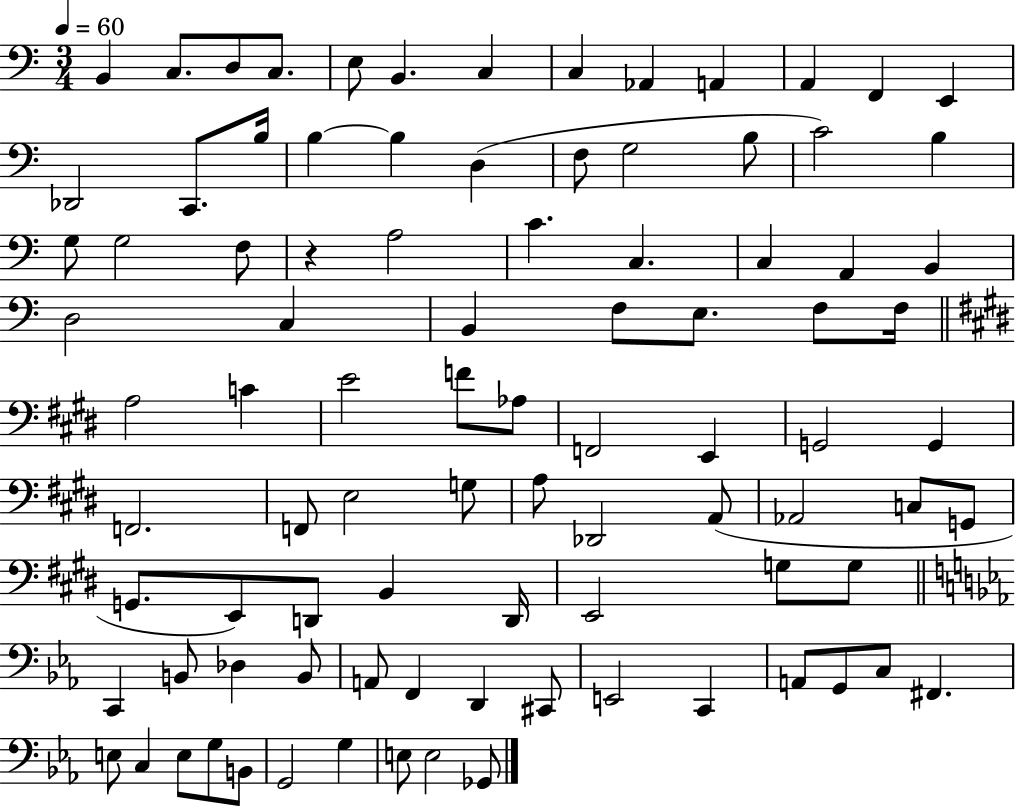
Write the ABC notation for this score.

X:1
T:
M:3/4
L:1/8
Q:1/4=60
K:C clef=bass
B,,2 C,3/2 D, C,3/2 | E, B,,3 C,2 | C,2 _A,,2 =A,,2 | A,,2 F,,2 E,,2 |
_D,,4 C,,3/2 B,/2 | B,2- B,2 (D,2 | F, G,4 B, | C4) B,2 |
G, G,4 F, | z2 A,4 | C3 C,3 | C,2 A,,2 B,,2 |
D,4 C,2 | B,,2 F, E,3/2 F, F,/2 ||
K:E clef=bass
A,4 =C2 | E4 =F _A, | =F,,4 E,,2 | =G,,4 =G,,2 |
=F,,6 | =F,, E,4 =G, | A, _D,,4 (A,, | _A,,4 =C, =G,, |
=G,,3/2 E,,) =D,, B,,2 =D,,/2 | E,,4 =G, =G, ||
K:Eb clef=bass
C,,2 =B,, _D,2 =B,, | =A,, F,,2 D,,2 ^C,, | =E,,4 C,,2 | =A,, G,, C, ^F,,3 |
=E, C,2 =E, G, =B,, | G,,4 G,2 | =E, =E,4 _G,, |]